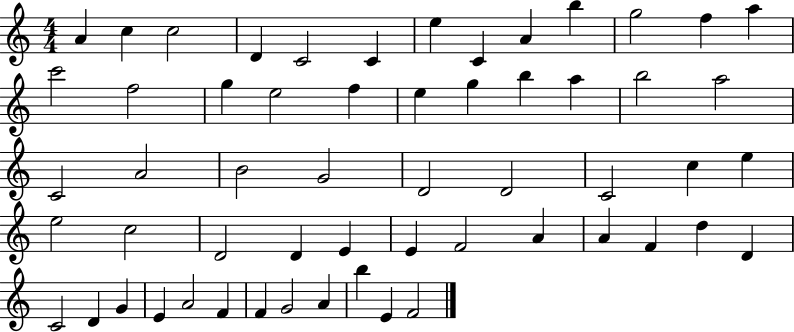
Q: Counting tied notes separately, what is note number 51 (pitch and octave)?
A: F4